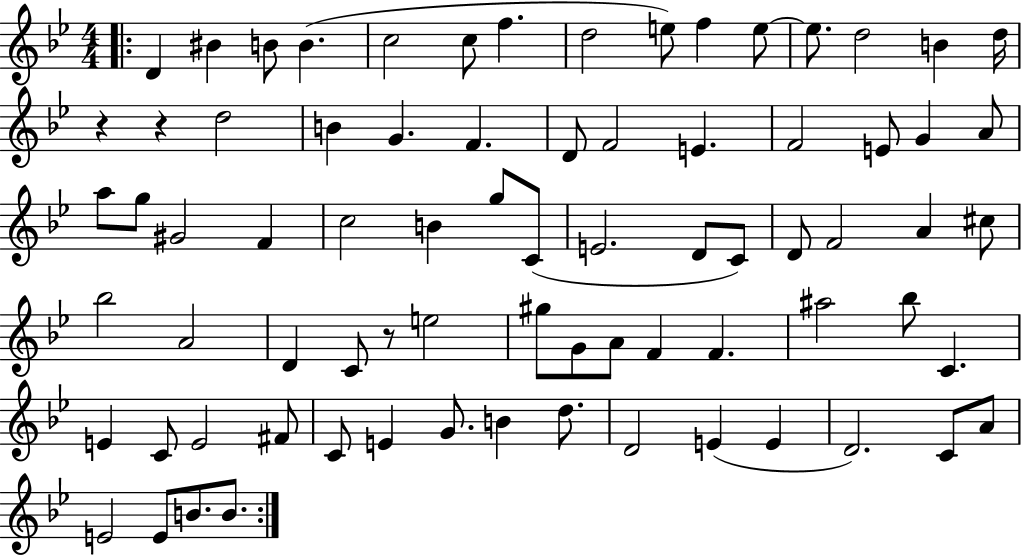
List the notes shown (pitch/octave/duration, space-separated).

D4/q B#4/q B4/e B4/q. C5/h C5/e F5/q. D5/h E5/e F5/q E5/e E5/e. D5/h B4/q D5/s R/q R/q D5/h B4/q G4/q. F4/q. D4/e F4/h E4/q. F4/h E4/e G4/q A4/e A5/e G5/e G#4/h F4/q C5/h B4/q G5/e C4/e E4/h. D4/e C4/e D4/e F4/h A4/q C#5/e Bb5/h A4/h D4/q C4/e R/e E5/h G#5/e G4/e A4/e F4/q F4/q. A#5/h Bb5/e C4/q. E4/q C4/e E4/h F#4/e C4/e E4/q G4/e. B4/q D5/e. D4/h E4/q E4/q D4/h. C4/e A4/e E4/h E4/e B4/e. B4/e.